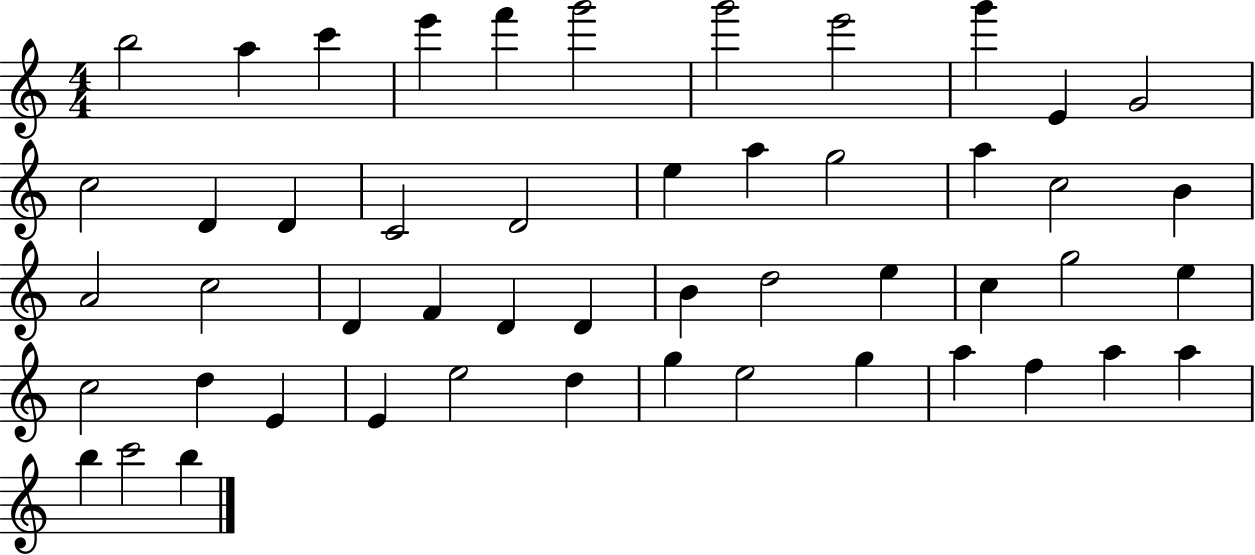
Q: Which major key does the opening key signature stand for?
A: C major